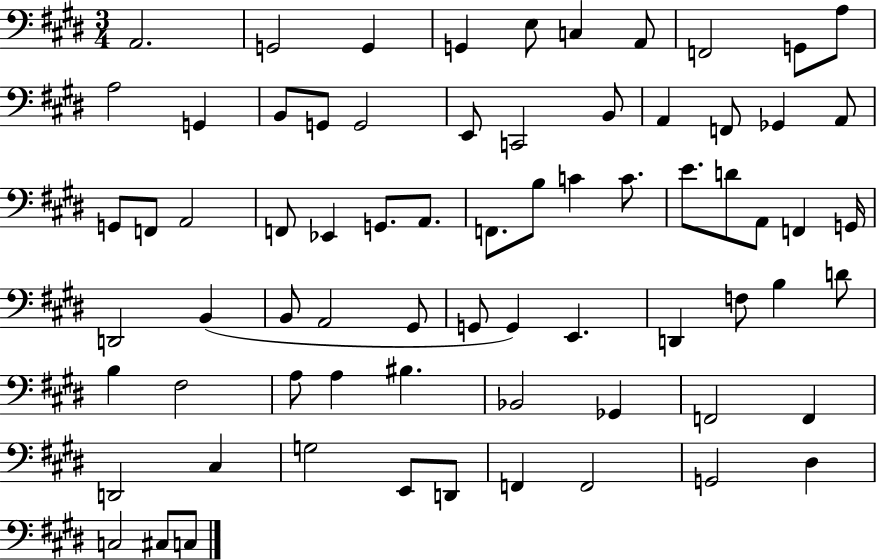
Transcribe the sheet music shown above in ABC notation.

X:1
T:
M:3/4
L:1/8
K:E clef=bass
A,,6 | =G,,4 =G,,2 | =G,,2 E, =C,2 A,, | =F,,4 =G,, A, |
A,4 =G,,2 | B,, =G,, =G,,4 | E,, =C,,4 B,, | A,,2 =F,, _G,,2 A,, |
=G,, =F,, A,,4 | =F,, _E,,2 =G,,3/2 A,,3/2 | =F,,3/2 B, =C2 =C3/2 | E3/2 =D A,, =F,,2 =G,,/2 |
=D,,4 (B,,2 | B,, A,,4 G,, | =G,, =G,,2) E,,3 | =D,,2 =F, B,2 =D |
B,2 F,4 | A, A,2 ^B,3 | _B,,4 _G,,2 | =F,,4 =F,,2 |
=D,,4 C,2 | =G,4 E,, =D,, | =F,,2 =F,,4 | =G,,4 D,2 |
=C,4 ^C, =C, |]